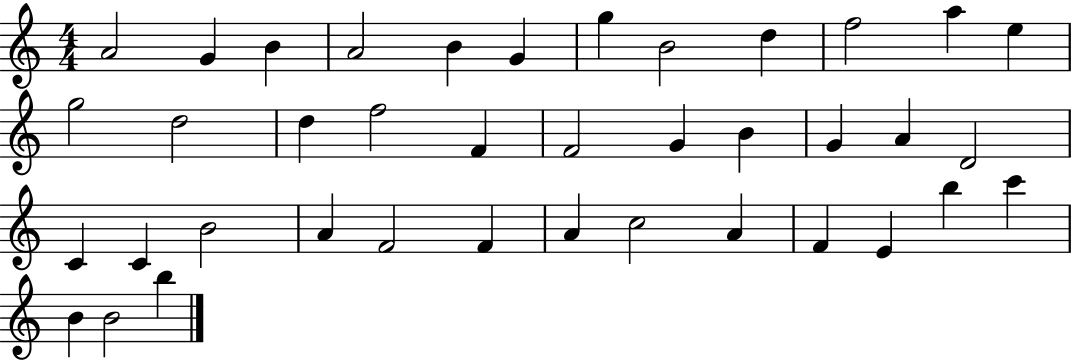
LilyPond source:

{
  \clef treble
  \numericTimeSignature
  \time 4/4
  \key c \major
  a'2 g'4 b'4 | a'2 b'4 g'4 | g''4 b'2 d''4 | f''2 a''4 e''4 | \break g''2 d''2 | d''4 f''2 f'4 | f'2 g'4 b'4 | g'4 a'4 d'2 | \break c'4 c'4 b'2 | a'4 f'2 f'4 | a'4 c''2 a'4 | f'4 e'4 b''4 c'''4 | \break b'4 b'2 b''4 | \bar "|."
}